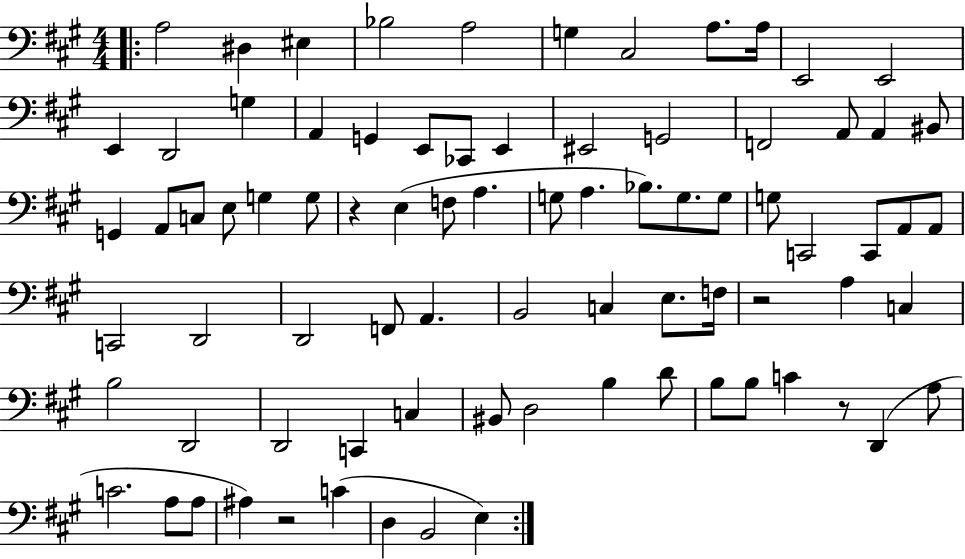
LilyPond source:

{
  \clef bass
  \numericTimeSignature
  \time 4/4
  \key a \major
  \repeat volta 2 { \bar ".|:" a2 dis4 eis4 | bes2 a2 | g4 cis2 a8. a16 | e,2 e,2 | \break e,4 d,2 g4 | a,4 g,4 e,8 ces,8 e,4 | eis,2 g,2 | f,2 a,8 a,4 bis,8 | \break g,4 a,8 c8 e8 g4 g8 | r4 e4( f8 a4. | g8 a4. bes8.) g8. g8 | g8 c,2 c,8 a,8 a,8 | \break c,2 d,2 | d,2 f,8 a,4. | b,2 c4 e8. f16 | r2 a4 c4 | \break b2 d,2 | d,2 c,4 c4 | bis,8 d2 b4 d'8 | b8 b8 c'4 r8 d,4( a8 | \break c'2. a8 a8 | ais4) r2 c'4( | d4 b,2 e4) | }
}